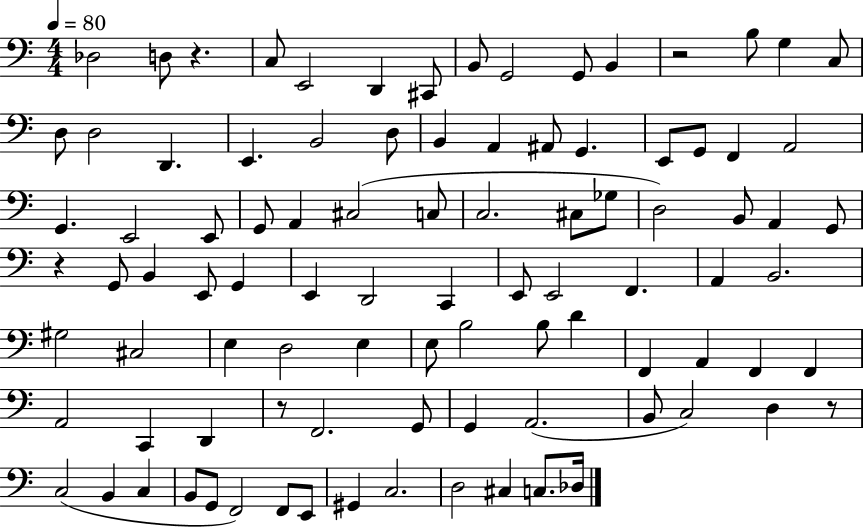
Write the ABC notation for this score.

X:1
T:
M:4/4
L:1/8
Q:1/4=80
K:C clef=bass
_D,4 =D, z3 | C, E,,4 D,,2 ^C,, | B,, G,,4 G,, B,,2 | z4 B, G,2 C, |
D, D,4 D,,3 | E,,3 B,,4 D, | B,,2 A,,2 ^A,, G,,3 | E,, G,, F,,2 A,,4 |
G,,3 E,,4 E,, | G,, A,,2 (^C,4 =C, | C,6 ^C, _G, | D,4) B,, A,,2 G,, |
z2 G,, B,,2 E,, G,,2 | E,,2 D,,4 C,,2 | E,, E,,4 F,,3 | A,,2 B,,6 |
^G,4 ^C,4 | E,2 D,4 E,2 | E, B,4 B, D2 | F,,2 A,,2 F,,2 F,,2 |
A,,4 C,,2 D,,2 | z F,,6 G,, | G,,2 (A,,6 | B,, C,4) D,2 z |
(C,4 B,,2 C,2 | B,, G,, F,,4) F,, E,, | ^G,,2 C,6 | D,4 ^C,2 =C,3/2 _D,/2 |]